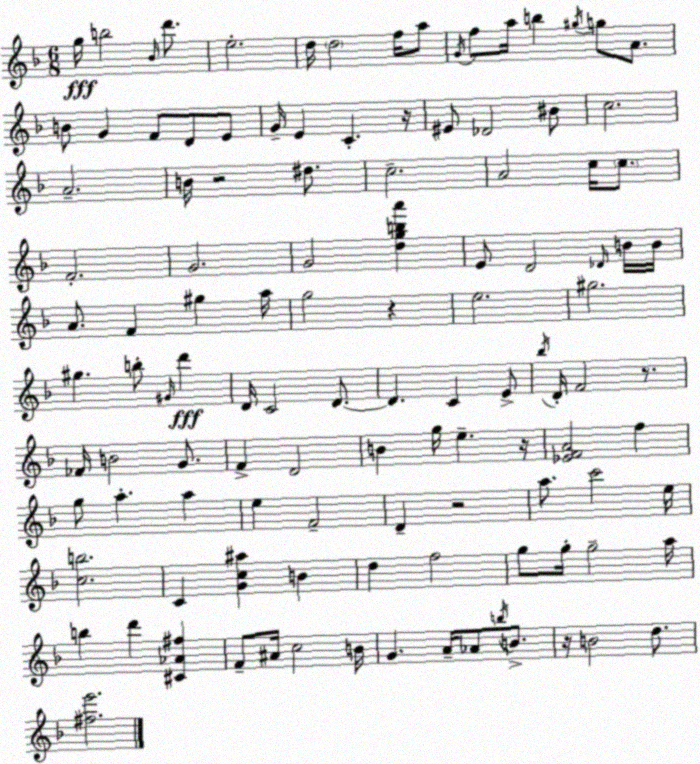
X:1
T:
M:6/8
L:1/8
K:F
!fff!g/2 =b4 {_B/2} d'3/2 | .e6 | d/2 d4 f/2 a | {/G/2} f a/2 =b2 {/^g/2} =g A3/2 |
=B G2 F D E | !tenuto!G/2 E2 .C3 z/2 | ^E _D4 ^B | c6 |
!tenuto!A6 | =B/2 z4 ^d3/2 | !tenuto!c6 | A4 c/2 c3/2 |
.F6 | G6 | G4 [dg=ba']2 | E D4 {_D/2} =B/2 =B/2 |
A3/2 F2 ^g2 a/2 | g4 z2 | e6 | ^g6 |
^g3 .=b {^G/2} !fff!d'2 | D/2 C4 D3/2- | D3 C2 !accent!E | {/b/2} .D/2 F4 z3/2 |
_F/2 =B4 G3/2 | !accent!F2 D4 | =B2 g/2 !tenuto!e3 z/2 | [_EFA]4 f2 |
g .a3 a2 | e2 !tenuto!F4 | !tenuto!D2 z4 | a3/2 c'4 e/2 |
[c=b]6 | C2 [Gc^a]2 =B2 | d2 f4 | g .g/2 !tenuto!g4 a/2 |
=b2 d'2 [^C_A^f]2 | !tenuto!F ^A/2 c4 =B/2 | G3 !tenuto!A/2 _A {/=b/2} !accent!=B3/2 | z/2 =B4 d3/2 |
[^fe']6 |]